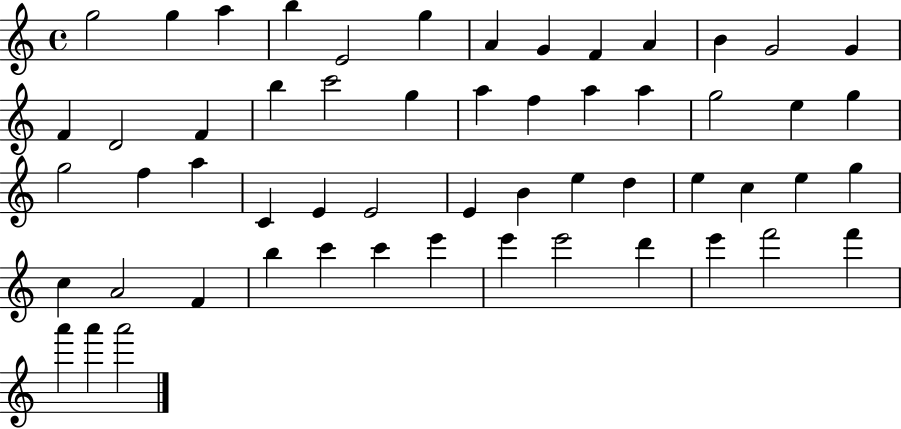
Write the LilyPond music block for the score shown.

{
  \clef treble
  \time 4/4
  \defaultTimeSignature
  \key c \major
  g''2 g''4 a''4 | b''4 e'2 g''4 | a'4 g'4 f'4 a'4 | b'4 g'2 g'4 | \break f'4 d'2 f'4 | b''4 c'''2 g''4 | a''4 f''4 a''4 a''4 | g''2 e''4 g''4 | \break g''2 f''4 a''4 | c'4 e'4 e'2 | e'4 b'4 e''4 d''4 | e''4 c''4 e''4 g''4 | \break c''4 a'2 f'4 | b''4 c'''4 c'''4 e'''4 | e'''4 e'''2 d'''4 | e'''4 f'''2 f'''4 | \break a'''4 a'''4 a'''2 | \bar "|."
}